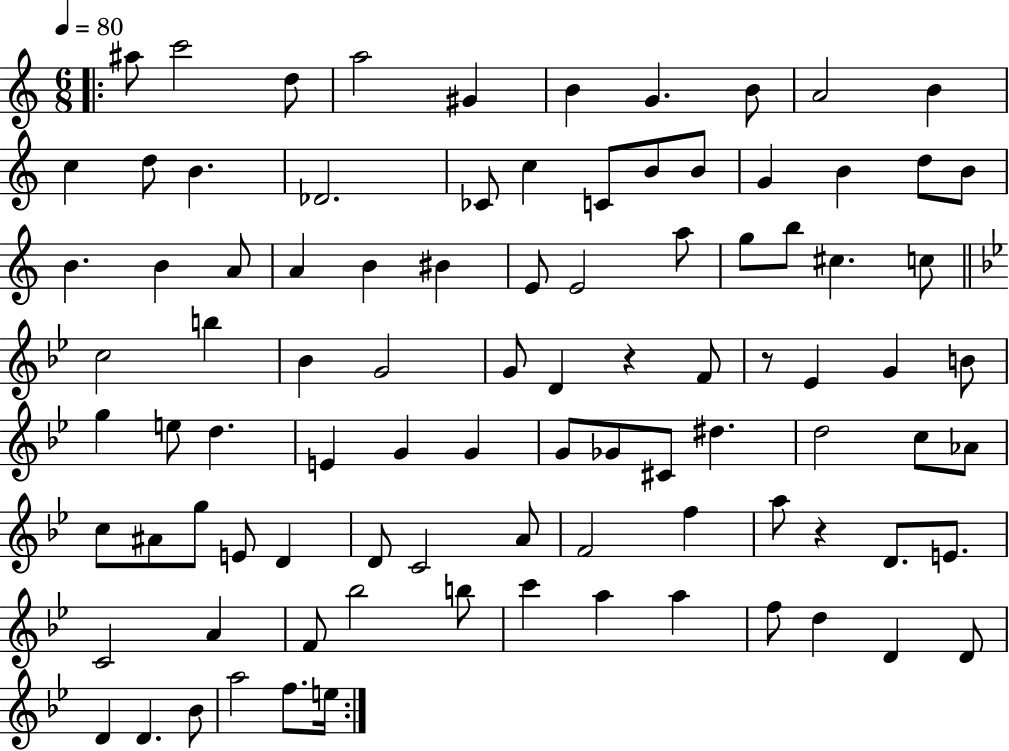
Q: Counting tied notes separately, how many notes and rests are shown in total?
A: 93